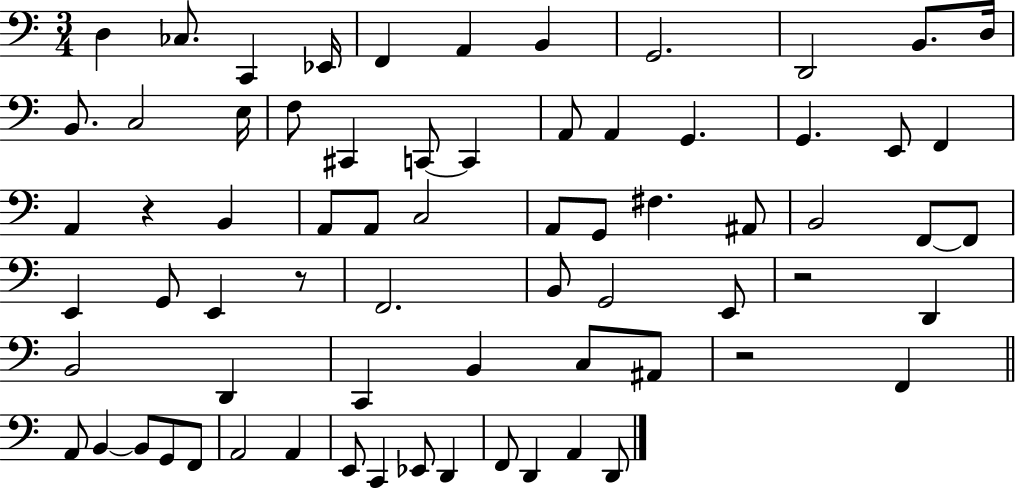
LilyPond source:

{
  \clef bass
  \numericTimeSignature
  \time 3/4
  \key c \major
  d4 ces8. c,4 ees,16 | f,4 a,4 b,4 | g,2. | d,2 b,8. d16 | \break b,8. c2 e16 | f8 cis,4 c,8~ c,4 | a,8 a,4 g,4. | g,4. e,8 f,4 | \break a,4 r4 b,4 | a,8 a,8 c2 | a,8 g,8 fis4. ais,8 | b,2 f,8~ f,8 | \break e,4 g,8 e,4 r8 | f,2. | b,8 g,2 e,8 | r2 d,4 | \break b,2 d,4 | c,4 b,4 c8 ais,8 | r2 f,4 | \bar "||" \break \key c \major a,8 b,4~ b,8 g,8 f,8 | a,2 a,4 | e,8 c,4 ees,8 d,4 | f,8 d,4 a,4 d,8 | \break \bar "|."
}